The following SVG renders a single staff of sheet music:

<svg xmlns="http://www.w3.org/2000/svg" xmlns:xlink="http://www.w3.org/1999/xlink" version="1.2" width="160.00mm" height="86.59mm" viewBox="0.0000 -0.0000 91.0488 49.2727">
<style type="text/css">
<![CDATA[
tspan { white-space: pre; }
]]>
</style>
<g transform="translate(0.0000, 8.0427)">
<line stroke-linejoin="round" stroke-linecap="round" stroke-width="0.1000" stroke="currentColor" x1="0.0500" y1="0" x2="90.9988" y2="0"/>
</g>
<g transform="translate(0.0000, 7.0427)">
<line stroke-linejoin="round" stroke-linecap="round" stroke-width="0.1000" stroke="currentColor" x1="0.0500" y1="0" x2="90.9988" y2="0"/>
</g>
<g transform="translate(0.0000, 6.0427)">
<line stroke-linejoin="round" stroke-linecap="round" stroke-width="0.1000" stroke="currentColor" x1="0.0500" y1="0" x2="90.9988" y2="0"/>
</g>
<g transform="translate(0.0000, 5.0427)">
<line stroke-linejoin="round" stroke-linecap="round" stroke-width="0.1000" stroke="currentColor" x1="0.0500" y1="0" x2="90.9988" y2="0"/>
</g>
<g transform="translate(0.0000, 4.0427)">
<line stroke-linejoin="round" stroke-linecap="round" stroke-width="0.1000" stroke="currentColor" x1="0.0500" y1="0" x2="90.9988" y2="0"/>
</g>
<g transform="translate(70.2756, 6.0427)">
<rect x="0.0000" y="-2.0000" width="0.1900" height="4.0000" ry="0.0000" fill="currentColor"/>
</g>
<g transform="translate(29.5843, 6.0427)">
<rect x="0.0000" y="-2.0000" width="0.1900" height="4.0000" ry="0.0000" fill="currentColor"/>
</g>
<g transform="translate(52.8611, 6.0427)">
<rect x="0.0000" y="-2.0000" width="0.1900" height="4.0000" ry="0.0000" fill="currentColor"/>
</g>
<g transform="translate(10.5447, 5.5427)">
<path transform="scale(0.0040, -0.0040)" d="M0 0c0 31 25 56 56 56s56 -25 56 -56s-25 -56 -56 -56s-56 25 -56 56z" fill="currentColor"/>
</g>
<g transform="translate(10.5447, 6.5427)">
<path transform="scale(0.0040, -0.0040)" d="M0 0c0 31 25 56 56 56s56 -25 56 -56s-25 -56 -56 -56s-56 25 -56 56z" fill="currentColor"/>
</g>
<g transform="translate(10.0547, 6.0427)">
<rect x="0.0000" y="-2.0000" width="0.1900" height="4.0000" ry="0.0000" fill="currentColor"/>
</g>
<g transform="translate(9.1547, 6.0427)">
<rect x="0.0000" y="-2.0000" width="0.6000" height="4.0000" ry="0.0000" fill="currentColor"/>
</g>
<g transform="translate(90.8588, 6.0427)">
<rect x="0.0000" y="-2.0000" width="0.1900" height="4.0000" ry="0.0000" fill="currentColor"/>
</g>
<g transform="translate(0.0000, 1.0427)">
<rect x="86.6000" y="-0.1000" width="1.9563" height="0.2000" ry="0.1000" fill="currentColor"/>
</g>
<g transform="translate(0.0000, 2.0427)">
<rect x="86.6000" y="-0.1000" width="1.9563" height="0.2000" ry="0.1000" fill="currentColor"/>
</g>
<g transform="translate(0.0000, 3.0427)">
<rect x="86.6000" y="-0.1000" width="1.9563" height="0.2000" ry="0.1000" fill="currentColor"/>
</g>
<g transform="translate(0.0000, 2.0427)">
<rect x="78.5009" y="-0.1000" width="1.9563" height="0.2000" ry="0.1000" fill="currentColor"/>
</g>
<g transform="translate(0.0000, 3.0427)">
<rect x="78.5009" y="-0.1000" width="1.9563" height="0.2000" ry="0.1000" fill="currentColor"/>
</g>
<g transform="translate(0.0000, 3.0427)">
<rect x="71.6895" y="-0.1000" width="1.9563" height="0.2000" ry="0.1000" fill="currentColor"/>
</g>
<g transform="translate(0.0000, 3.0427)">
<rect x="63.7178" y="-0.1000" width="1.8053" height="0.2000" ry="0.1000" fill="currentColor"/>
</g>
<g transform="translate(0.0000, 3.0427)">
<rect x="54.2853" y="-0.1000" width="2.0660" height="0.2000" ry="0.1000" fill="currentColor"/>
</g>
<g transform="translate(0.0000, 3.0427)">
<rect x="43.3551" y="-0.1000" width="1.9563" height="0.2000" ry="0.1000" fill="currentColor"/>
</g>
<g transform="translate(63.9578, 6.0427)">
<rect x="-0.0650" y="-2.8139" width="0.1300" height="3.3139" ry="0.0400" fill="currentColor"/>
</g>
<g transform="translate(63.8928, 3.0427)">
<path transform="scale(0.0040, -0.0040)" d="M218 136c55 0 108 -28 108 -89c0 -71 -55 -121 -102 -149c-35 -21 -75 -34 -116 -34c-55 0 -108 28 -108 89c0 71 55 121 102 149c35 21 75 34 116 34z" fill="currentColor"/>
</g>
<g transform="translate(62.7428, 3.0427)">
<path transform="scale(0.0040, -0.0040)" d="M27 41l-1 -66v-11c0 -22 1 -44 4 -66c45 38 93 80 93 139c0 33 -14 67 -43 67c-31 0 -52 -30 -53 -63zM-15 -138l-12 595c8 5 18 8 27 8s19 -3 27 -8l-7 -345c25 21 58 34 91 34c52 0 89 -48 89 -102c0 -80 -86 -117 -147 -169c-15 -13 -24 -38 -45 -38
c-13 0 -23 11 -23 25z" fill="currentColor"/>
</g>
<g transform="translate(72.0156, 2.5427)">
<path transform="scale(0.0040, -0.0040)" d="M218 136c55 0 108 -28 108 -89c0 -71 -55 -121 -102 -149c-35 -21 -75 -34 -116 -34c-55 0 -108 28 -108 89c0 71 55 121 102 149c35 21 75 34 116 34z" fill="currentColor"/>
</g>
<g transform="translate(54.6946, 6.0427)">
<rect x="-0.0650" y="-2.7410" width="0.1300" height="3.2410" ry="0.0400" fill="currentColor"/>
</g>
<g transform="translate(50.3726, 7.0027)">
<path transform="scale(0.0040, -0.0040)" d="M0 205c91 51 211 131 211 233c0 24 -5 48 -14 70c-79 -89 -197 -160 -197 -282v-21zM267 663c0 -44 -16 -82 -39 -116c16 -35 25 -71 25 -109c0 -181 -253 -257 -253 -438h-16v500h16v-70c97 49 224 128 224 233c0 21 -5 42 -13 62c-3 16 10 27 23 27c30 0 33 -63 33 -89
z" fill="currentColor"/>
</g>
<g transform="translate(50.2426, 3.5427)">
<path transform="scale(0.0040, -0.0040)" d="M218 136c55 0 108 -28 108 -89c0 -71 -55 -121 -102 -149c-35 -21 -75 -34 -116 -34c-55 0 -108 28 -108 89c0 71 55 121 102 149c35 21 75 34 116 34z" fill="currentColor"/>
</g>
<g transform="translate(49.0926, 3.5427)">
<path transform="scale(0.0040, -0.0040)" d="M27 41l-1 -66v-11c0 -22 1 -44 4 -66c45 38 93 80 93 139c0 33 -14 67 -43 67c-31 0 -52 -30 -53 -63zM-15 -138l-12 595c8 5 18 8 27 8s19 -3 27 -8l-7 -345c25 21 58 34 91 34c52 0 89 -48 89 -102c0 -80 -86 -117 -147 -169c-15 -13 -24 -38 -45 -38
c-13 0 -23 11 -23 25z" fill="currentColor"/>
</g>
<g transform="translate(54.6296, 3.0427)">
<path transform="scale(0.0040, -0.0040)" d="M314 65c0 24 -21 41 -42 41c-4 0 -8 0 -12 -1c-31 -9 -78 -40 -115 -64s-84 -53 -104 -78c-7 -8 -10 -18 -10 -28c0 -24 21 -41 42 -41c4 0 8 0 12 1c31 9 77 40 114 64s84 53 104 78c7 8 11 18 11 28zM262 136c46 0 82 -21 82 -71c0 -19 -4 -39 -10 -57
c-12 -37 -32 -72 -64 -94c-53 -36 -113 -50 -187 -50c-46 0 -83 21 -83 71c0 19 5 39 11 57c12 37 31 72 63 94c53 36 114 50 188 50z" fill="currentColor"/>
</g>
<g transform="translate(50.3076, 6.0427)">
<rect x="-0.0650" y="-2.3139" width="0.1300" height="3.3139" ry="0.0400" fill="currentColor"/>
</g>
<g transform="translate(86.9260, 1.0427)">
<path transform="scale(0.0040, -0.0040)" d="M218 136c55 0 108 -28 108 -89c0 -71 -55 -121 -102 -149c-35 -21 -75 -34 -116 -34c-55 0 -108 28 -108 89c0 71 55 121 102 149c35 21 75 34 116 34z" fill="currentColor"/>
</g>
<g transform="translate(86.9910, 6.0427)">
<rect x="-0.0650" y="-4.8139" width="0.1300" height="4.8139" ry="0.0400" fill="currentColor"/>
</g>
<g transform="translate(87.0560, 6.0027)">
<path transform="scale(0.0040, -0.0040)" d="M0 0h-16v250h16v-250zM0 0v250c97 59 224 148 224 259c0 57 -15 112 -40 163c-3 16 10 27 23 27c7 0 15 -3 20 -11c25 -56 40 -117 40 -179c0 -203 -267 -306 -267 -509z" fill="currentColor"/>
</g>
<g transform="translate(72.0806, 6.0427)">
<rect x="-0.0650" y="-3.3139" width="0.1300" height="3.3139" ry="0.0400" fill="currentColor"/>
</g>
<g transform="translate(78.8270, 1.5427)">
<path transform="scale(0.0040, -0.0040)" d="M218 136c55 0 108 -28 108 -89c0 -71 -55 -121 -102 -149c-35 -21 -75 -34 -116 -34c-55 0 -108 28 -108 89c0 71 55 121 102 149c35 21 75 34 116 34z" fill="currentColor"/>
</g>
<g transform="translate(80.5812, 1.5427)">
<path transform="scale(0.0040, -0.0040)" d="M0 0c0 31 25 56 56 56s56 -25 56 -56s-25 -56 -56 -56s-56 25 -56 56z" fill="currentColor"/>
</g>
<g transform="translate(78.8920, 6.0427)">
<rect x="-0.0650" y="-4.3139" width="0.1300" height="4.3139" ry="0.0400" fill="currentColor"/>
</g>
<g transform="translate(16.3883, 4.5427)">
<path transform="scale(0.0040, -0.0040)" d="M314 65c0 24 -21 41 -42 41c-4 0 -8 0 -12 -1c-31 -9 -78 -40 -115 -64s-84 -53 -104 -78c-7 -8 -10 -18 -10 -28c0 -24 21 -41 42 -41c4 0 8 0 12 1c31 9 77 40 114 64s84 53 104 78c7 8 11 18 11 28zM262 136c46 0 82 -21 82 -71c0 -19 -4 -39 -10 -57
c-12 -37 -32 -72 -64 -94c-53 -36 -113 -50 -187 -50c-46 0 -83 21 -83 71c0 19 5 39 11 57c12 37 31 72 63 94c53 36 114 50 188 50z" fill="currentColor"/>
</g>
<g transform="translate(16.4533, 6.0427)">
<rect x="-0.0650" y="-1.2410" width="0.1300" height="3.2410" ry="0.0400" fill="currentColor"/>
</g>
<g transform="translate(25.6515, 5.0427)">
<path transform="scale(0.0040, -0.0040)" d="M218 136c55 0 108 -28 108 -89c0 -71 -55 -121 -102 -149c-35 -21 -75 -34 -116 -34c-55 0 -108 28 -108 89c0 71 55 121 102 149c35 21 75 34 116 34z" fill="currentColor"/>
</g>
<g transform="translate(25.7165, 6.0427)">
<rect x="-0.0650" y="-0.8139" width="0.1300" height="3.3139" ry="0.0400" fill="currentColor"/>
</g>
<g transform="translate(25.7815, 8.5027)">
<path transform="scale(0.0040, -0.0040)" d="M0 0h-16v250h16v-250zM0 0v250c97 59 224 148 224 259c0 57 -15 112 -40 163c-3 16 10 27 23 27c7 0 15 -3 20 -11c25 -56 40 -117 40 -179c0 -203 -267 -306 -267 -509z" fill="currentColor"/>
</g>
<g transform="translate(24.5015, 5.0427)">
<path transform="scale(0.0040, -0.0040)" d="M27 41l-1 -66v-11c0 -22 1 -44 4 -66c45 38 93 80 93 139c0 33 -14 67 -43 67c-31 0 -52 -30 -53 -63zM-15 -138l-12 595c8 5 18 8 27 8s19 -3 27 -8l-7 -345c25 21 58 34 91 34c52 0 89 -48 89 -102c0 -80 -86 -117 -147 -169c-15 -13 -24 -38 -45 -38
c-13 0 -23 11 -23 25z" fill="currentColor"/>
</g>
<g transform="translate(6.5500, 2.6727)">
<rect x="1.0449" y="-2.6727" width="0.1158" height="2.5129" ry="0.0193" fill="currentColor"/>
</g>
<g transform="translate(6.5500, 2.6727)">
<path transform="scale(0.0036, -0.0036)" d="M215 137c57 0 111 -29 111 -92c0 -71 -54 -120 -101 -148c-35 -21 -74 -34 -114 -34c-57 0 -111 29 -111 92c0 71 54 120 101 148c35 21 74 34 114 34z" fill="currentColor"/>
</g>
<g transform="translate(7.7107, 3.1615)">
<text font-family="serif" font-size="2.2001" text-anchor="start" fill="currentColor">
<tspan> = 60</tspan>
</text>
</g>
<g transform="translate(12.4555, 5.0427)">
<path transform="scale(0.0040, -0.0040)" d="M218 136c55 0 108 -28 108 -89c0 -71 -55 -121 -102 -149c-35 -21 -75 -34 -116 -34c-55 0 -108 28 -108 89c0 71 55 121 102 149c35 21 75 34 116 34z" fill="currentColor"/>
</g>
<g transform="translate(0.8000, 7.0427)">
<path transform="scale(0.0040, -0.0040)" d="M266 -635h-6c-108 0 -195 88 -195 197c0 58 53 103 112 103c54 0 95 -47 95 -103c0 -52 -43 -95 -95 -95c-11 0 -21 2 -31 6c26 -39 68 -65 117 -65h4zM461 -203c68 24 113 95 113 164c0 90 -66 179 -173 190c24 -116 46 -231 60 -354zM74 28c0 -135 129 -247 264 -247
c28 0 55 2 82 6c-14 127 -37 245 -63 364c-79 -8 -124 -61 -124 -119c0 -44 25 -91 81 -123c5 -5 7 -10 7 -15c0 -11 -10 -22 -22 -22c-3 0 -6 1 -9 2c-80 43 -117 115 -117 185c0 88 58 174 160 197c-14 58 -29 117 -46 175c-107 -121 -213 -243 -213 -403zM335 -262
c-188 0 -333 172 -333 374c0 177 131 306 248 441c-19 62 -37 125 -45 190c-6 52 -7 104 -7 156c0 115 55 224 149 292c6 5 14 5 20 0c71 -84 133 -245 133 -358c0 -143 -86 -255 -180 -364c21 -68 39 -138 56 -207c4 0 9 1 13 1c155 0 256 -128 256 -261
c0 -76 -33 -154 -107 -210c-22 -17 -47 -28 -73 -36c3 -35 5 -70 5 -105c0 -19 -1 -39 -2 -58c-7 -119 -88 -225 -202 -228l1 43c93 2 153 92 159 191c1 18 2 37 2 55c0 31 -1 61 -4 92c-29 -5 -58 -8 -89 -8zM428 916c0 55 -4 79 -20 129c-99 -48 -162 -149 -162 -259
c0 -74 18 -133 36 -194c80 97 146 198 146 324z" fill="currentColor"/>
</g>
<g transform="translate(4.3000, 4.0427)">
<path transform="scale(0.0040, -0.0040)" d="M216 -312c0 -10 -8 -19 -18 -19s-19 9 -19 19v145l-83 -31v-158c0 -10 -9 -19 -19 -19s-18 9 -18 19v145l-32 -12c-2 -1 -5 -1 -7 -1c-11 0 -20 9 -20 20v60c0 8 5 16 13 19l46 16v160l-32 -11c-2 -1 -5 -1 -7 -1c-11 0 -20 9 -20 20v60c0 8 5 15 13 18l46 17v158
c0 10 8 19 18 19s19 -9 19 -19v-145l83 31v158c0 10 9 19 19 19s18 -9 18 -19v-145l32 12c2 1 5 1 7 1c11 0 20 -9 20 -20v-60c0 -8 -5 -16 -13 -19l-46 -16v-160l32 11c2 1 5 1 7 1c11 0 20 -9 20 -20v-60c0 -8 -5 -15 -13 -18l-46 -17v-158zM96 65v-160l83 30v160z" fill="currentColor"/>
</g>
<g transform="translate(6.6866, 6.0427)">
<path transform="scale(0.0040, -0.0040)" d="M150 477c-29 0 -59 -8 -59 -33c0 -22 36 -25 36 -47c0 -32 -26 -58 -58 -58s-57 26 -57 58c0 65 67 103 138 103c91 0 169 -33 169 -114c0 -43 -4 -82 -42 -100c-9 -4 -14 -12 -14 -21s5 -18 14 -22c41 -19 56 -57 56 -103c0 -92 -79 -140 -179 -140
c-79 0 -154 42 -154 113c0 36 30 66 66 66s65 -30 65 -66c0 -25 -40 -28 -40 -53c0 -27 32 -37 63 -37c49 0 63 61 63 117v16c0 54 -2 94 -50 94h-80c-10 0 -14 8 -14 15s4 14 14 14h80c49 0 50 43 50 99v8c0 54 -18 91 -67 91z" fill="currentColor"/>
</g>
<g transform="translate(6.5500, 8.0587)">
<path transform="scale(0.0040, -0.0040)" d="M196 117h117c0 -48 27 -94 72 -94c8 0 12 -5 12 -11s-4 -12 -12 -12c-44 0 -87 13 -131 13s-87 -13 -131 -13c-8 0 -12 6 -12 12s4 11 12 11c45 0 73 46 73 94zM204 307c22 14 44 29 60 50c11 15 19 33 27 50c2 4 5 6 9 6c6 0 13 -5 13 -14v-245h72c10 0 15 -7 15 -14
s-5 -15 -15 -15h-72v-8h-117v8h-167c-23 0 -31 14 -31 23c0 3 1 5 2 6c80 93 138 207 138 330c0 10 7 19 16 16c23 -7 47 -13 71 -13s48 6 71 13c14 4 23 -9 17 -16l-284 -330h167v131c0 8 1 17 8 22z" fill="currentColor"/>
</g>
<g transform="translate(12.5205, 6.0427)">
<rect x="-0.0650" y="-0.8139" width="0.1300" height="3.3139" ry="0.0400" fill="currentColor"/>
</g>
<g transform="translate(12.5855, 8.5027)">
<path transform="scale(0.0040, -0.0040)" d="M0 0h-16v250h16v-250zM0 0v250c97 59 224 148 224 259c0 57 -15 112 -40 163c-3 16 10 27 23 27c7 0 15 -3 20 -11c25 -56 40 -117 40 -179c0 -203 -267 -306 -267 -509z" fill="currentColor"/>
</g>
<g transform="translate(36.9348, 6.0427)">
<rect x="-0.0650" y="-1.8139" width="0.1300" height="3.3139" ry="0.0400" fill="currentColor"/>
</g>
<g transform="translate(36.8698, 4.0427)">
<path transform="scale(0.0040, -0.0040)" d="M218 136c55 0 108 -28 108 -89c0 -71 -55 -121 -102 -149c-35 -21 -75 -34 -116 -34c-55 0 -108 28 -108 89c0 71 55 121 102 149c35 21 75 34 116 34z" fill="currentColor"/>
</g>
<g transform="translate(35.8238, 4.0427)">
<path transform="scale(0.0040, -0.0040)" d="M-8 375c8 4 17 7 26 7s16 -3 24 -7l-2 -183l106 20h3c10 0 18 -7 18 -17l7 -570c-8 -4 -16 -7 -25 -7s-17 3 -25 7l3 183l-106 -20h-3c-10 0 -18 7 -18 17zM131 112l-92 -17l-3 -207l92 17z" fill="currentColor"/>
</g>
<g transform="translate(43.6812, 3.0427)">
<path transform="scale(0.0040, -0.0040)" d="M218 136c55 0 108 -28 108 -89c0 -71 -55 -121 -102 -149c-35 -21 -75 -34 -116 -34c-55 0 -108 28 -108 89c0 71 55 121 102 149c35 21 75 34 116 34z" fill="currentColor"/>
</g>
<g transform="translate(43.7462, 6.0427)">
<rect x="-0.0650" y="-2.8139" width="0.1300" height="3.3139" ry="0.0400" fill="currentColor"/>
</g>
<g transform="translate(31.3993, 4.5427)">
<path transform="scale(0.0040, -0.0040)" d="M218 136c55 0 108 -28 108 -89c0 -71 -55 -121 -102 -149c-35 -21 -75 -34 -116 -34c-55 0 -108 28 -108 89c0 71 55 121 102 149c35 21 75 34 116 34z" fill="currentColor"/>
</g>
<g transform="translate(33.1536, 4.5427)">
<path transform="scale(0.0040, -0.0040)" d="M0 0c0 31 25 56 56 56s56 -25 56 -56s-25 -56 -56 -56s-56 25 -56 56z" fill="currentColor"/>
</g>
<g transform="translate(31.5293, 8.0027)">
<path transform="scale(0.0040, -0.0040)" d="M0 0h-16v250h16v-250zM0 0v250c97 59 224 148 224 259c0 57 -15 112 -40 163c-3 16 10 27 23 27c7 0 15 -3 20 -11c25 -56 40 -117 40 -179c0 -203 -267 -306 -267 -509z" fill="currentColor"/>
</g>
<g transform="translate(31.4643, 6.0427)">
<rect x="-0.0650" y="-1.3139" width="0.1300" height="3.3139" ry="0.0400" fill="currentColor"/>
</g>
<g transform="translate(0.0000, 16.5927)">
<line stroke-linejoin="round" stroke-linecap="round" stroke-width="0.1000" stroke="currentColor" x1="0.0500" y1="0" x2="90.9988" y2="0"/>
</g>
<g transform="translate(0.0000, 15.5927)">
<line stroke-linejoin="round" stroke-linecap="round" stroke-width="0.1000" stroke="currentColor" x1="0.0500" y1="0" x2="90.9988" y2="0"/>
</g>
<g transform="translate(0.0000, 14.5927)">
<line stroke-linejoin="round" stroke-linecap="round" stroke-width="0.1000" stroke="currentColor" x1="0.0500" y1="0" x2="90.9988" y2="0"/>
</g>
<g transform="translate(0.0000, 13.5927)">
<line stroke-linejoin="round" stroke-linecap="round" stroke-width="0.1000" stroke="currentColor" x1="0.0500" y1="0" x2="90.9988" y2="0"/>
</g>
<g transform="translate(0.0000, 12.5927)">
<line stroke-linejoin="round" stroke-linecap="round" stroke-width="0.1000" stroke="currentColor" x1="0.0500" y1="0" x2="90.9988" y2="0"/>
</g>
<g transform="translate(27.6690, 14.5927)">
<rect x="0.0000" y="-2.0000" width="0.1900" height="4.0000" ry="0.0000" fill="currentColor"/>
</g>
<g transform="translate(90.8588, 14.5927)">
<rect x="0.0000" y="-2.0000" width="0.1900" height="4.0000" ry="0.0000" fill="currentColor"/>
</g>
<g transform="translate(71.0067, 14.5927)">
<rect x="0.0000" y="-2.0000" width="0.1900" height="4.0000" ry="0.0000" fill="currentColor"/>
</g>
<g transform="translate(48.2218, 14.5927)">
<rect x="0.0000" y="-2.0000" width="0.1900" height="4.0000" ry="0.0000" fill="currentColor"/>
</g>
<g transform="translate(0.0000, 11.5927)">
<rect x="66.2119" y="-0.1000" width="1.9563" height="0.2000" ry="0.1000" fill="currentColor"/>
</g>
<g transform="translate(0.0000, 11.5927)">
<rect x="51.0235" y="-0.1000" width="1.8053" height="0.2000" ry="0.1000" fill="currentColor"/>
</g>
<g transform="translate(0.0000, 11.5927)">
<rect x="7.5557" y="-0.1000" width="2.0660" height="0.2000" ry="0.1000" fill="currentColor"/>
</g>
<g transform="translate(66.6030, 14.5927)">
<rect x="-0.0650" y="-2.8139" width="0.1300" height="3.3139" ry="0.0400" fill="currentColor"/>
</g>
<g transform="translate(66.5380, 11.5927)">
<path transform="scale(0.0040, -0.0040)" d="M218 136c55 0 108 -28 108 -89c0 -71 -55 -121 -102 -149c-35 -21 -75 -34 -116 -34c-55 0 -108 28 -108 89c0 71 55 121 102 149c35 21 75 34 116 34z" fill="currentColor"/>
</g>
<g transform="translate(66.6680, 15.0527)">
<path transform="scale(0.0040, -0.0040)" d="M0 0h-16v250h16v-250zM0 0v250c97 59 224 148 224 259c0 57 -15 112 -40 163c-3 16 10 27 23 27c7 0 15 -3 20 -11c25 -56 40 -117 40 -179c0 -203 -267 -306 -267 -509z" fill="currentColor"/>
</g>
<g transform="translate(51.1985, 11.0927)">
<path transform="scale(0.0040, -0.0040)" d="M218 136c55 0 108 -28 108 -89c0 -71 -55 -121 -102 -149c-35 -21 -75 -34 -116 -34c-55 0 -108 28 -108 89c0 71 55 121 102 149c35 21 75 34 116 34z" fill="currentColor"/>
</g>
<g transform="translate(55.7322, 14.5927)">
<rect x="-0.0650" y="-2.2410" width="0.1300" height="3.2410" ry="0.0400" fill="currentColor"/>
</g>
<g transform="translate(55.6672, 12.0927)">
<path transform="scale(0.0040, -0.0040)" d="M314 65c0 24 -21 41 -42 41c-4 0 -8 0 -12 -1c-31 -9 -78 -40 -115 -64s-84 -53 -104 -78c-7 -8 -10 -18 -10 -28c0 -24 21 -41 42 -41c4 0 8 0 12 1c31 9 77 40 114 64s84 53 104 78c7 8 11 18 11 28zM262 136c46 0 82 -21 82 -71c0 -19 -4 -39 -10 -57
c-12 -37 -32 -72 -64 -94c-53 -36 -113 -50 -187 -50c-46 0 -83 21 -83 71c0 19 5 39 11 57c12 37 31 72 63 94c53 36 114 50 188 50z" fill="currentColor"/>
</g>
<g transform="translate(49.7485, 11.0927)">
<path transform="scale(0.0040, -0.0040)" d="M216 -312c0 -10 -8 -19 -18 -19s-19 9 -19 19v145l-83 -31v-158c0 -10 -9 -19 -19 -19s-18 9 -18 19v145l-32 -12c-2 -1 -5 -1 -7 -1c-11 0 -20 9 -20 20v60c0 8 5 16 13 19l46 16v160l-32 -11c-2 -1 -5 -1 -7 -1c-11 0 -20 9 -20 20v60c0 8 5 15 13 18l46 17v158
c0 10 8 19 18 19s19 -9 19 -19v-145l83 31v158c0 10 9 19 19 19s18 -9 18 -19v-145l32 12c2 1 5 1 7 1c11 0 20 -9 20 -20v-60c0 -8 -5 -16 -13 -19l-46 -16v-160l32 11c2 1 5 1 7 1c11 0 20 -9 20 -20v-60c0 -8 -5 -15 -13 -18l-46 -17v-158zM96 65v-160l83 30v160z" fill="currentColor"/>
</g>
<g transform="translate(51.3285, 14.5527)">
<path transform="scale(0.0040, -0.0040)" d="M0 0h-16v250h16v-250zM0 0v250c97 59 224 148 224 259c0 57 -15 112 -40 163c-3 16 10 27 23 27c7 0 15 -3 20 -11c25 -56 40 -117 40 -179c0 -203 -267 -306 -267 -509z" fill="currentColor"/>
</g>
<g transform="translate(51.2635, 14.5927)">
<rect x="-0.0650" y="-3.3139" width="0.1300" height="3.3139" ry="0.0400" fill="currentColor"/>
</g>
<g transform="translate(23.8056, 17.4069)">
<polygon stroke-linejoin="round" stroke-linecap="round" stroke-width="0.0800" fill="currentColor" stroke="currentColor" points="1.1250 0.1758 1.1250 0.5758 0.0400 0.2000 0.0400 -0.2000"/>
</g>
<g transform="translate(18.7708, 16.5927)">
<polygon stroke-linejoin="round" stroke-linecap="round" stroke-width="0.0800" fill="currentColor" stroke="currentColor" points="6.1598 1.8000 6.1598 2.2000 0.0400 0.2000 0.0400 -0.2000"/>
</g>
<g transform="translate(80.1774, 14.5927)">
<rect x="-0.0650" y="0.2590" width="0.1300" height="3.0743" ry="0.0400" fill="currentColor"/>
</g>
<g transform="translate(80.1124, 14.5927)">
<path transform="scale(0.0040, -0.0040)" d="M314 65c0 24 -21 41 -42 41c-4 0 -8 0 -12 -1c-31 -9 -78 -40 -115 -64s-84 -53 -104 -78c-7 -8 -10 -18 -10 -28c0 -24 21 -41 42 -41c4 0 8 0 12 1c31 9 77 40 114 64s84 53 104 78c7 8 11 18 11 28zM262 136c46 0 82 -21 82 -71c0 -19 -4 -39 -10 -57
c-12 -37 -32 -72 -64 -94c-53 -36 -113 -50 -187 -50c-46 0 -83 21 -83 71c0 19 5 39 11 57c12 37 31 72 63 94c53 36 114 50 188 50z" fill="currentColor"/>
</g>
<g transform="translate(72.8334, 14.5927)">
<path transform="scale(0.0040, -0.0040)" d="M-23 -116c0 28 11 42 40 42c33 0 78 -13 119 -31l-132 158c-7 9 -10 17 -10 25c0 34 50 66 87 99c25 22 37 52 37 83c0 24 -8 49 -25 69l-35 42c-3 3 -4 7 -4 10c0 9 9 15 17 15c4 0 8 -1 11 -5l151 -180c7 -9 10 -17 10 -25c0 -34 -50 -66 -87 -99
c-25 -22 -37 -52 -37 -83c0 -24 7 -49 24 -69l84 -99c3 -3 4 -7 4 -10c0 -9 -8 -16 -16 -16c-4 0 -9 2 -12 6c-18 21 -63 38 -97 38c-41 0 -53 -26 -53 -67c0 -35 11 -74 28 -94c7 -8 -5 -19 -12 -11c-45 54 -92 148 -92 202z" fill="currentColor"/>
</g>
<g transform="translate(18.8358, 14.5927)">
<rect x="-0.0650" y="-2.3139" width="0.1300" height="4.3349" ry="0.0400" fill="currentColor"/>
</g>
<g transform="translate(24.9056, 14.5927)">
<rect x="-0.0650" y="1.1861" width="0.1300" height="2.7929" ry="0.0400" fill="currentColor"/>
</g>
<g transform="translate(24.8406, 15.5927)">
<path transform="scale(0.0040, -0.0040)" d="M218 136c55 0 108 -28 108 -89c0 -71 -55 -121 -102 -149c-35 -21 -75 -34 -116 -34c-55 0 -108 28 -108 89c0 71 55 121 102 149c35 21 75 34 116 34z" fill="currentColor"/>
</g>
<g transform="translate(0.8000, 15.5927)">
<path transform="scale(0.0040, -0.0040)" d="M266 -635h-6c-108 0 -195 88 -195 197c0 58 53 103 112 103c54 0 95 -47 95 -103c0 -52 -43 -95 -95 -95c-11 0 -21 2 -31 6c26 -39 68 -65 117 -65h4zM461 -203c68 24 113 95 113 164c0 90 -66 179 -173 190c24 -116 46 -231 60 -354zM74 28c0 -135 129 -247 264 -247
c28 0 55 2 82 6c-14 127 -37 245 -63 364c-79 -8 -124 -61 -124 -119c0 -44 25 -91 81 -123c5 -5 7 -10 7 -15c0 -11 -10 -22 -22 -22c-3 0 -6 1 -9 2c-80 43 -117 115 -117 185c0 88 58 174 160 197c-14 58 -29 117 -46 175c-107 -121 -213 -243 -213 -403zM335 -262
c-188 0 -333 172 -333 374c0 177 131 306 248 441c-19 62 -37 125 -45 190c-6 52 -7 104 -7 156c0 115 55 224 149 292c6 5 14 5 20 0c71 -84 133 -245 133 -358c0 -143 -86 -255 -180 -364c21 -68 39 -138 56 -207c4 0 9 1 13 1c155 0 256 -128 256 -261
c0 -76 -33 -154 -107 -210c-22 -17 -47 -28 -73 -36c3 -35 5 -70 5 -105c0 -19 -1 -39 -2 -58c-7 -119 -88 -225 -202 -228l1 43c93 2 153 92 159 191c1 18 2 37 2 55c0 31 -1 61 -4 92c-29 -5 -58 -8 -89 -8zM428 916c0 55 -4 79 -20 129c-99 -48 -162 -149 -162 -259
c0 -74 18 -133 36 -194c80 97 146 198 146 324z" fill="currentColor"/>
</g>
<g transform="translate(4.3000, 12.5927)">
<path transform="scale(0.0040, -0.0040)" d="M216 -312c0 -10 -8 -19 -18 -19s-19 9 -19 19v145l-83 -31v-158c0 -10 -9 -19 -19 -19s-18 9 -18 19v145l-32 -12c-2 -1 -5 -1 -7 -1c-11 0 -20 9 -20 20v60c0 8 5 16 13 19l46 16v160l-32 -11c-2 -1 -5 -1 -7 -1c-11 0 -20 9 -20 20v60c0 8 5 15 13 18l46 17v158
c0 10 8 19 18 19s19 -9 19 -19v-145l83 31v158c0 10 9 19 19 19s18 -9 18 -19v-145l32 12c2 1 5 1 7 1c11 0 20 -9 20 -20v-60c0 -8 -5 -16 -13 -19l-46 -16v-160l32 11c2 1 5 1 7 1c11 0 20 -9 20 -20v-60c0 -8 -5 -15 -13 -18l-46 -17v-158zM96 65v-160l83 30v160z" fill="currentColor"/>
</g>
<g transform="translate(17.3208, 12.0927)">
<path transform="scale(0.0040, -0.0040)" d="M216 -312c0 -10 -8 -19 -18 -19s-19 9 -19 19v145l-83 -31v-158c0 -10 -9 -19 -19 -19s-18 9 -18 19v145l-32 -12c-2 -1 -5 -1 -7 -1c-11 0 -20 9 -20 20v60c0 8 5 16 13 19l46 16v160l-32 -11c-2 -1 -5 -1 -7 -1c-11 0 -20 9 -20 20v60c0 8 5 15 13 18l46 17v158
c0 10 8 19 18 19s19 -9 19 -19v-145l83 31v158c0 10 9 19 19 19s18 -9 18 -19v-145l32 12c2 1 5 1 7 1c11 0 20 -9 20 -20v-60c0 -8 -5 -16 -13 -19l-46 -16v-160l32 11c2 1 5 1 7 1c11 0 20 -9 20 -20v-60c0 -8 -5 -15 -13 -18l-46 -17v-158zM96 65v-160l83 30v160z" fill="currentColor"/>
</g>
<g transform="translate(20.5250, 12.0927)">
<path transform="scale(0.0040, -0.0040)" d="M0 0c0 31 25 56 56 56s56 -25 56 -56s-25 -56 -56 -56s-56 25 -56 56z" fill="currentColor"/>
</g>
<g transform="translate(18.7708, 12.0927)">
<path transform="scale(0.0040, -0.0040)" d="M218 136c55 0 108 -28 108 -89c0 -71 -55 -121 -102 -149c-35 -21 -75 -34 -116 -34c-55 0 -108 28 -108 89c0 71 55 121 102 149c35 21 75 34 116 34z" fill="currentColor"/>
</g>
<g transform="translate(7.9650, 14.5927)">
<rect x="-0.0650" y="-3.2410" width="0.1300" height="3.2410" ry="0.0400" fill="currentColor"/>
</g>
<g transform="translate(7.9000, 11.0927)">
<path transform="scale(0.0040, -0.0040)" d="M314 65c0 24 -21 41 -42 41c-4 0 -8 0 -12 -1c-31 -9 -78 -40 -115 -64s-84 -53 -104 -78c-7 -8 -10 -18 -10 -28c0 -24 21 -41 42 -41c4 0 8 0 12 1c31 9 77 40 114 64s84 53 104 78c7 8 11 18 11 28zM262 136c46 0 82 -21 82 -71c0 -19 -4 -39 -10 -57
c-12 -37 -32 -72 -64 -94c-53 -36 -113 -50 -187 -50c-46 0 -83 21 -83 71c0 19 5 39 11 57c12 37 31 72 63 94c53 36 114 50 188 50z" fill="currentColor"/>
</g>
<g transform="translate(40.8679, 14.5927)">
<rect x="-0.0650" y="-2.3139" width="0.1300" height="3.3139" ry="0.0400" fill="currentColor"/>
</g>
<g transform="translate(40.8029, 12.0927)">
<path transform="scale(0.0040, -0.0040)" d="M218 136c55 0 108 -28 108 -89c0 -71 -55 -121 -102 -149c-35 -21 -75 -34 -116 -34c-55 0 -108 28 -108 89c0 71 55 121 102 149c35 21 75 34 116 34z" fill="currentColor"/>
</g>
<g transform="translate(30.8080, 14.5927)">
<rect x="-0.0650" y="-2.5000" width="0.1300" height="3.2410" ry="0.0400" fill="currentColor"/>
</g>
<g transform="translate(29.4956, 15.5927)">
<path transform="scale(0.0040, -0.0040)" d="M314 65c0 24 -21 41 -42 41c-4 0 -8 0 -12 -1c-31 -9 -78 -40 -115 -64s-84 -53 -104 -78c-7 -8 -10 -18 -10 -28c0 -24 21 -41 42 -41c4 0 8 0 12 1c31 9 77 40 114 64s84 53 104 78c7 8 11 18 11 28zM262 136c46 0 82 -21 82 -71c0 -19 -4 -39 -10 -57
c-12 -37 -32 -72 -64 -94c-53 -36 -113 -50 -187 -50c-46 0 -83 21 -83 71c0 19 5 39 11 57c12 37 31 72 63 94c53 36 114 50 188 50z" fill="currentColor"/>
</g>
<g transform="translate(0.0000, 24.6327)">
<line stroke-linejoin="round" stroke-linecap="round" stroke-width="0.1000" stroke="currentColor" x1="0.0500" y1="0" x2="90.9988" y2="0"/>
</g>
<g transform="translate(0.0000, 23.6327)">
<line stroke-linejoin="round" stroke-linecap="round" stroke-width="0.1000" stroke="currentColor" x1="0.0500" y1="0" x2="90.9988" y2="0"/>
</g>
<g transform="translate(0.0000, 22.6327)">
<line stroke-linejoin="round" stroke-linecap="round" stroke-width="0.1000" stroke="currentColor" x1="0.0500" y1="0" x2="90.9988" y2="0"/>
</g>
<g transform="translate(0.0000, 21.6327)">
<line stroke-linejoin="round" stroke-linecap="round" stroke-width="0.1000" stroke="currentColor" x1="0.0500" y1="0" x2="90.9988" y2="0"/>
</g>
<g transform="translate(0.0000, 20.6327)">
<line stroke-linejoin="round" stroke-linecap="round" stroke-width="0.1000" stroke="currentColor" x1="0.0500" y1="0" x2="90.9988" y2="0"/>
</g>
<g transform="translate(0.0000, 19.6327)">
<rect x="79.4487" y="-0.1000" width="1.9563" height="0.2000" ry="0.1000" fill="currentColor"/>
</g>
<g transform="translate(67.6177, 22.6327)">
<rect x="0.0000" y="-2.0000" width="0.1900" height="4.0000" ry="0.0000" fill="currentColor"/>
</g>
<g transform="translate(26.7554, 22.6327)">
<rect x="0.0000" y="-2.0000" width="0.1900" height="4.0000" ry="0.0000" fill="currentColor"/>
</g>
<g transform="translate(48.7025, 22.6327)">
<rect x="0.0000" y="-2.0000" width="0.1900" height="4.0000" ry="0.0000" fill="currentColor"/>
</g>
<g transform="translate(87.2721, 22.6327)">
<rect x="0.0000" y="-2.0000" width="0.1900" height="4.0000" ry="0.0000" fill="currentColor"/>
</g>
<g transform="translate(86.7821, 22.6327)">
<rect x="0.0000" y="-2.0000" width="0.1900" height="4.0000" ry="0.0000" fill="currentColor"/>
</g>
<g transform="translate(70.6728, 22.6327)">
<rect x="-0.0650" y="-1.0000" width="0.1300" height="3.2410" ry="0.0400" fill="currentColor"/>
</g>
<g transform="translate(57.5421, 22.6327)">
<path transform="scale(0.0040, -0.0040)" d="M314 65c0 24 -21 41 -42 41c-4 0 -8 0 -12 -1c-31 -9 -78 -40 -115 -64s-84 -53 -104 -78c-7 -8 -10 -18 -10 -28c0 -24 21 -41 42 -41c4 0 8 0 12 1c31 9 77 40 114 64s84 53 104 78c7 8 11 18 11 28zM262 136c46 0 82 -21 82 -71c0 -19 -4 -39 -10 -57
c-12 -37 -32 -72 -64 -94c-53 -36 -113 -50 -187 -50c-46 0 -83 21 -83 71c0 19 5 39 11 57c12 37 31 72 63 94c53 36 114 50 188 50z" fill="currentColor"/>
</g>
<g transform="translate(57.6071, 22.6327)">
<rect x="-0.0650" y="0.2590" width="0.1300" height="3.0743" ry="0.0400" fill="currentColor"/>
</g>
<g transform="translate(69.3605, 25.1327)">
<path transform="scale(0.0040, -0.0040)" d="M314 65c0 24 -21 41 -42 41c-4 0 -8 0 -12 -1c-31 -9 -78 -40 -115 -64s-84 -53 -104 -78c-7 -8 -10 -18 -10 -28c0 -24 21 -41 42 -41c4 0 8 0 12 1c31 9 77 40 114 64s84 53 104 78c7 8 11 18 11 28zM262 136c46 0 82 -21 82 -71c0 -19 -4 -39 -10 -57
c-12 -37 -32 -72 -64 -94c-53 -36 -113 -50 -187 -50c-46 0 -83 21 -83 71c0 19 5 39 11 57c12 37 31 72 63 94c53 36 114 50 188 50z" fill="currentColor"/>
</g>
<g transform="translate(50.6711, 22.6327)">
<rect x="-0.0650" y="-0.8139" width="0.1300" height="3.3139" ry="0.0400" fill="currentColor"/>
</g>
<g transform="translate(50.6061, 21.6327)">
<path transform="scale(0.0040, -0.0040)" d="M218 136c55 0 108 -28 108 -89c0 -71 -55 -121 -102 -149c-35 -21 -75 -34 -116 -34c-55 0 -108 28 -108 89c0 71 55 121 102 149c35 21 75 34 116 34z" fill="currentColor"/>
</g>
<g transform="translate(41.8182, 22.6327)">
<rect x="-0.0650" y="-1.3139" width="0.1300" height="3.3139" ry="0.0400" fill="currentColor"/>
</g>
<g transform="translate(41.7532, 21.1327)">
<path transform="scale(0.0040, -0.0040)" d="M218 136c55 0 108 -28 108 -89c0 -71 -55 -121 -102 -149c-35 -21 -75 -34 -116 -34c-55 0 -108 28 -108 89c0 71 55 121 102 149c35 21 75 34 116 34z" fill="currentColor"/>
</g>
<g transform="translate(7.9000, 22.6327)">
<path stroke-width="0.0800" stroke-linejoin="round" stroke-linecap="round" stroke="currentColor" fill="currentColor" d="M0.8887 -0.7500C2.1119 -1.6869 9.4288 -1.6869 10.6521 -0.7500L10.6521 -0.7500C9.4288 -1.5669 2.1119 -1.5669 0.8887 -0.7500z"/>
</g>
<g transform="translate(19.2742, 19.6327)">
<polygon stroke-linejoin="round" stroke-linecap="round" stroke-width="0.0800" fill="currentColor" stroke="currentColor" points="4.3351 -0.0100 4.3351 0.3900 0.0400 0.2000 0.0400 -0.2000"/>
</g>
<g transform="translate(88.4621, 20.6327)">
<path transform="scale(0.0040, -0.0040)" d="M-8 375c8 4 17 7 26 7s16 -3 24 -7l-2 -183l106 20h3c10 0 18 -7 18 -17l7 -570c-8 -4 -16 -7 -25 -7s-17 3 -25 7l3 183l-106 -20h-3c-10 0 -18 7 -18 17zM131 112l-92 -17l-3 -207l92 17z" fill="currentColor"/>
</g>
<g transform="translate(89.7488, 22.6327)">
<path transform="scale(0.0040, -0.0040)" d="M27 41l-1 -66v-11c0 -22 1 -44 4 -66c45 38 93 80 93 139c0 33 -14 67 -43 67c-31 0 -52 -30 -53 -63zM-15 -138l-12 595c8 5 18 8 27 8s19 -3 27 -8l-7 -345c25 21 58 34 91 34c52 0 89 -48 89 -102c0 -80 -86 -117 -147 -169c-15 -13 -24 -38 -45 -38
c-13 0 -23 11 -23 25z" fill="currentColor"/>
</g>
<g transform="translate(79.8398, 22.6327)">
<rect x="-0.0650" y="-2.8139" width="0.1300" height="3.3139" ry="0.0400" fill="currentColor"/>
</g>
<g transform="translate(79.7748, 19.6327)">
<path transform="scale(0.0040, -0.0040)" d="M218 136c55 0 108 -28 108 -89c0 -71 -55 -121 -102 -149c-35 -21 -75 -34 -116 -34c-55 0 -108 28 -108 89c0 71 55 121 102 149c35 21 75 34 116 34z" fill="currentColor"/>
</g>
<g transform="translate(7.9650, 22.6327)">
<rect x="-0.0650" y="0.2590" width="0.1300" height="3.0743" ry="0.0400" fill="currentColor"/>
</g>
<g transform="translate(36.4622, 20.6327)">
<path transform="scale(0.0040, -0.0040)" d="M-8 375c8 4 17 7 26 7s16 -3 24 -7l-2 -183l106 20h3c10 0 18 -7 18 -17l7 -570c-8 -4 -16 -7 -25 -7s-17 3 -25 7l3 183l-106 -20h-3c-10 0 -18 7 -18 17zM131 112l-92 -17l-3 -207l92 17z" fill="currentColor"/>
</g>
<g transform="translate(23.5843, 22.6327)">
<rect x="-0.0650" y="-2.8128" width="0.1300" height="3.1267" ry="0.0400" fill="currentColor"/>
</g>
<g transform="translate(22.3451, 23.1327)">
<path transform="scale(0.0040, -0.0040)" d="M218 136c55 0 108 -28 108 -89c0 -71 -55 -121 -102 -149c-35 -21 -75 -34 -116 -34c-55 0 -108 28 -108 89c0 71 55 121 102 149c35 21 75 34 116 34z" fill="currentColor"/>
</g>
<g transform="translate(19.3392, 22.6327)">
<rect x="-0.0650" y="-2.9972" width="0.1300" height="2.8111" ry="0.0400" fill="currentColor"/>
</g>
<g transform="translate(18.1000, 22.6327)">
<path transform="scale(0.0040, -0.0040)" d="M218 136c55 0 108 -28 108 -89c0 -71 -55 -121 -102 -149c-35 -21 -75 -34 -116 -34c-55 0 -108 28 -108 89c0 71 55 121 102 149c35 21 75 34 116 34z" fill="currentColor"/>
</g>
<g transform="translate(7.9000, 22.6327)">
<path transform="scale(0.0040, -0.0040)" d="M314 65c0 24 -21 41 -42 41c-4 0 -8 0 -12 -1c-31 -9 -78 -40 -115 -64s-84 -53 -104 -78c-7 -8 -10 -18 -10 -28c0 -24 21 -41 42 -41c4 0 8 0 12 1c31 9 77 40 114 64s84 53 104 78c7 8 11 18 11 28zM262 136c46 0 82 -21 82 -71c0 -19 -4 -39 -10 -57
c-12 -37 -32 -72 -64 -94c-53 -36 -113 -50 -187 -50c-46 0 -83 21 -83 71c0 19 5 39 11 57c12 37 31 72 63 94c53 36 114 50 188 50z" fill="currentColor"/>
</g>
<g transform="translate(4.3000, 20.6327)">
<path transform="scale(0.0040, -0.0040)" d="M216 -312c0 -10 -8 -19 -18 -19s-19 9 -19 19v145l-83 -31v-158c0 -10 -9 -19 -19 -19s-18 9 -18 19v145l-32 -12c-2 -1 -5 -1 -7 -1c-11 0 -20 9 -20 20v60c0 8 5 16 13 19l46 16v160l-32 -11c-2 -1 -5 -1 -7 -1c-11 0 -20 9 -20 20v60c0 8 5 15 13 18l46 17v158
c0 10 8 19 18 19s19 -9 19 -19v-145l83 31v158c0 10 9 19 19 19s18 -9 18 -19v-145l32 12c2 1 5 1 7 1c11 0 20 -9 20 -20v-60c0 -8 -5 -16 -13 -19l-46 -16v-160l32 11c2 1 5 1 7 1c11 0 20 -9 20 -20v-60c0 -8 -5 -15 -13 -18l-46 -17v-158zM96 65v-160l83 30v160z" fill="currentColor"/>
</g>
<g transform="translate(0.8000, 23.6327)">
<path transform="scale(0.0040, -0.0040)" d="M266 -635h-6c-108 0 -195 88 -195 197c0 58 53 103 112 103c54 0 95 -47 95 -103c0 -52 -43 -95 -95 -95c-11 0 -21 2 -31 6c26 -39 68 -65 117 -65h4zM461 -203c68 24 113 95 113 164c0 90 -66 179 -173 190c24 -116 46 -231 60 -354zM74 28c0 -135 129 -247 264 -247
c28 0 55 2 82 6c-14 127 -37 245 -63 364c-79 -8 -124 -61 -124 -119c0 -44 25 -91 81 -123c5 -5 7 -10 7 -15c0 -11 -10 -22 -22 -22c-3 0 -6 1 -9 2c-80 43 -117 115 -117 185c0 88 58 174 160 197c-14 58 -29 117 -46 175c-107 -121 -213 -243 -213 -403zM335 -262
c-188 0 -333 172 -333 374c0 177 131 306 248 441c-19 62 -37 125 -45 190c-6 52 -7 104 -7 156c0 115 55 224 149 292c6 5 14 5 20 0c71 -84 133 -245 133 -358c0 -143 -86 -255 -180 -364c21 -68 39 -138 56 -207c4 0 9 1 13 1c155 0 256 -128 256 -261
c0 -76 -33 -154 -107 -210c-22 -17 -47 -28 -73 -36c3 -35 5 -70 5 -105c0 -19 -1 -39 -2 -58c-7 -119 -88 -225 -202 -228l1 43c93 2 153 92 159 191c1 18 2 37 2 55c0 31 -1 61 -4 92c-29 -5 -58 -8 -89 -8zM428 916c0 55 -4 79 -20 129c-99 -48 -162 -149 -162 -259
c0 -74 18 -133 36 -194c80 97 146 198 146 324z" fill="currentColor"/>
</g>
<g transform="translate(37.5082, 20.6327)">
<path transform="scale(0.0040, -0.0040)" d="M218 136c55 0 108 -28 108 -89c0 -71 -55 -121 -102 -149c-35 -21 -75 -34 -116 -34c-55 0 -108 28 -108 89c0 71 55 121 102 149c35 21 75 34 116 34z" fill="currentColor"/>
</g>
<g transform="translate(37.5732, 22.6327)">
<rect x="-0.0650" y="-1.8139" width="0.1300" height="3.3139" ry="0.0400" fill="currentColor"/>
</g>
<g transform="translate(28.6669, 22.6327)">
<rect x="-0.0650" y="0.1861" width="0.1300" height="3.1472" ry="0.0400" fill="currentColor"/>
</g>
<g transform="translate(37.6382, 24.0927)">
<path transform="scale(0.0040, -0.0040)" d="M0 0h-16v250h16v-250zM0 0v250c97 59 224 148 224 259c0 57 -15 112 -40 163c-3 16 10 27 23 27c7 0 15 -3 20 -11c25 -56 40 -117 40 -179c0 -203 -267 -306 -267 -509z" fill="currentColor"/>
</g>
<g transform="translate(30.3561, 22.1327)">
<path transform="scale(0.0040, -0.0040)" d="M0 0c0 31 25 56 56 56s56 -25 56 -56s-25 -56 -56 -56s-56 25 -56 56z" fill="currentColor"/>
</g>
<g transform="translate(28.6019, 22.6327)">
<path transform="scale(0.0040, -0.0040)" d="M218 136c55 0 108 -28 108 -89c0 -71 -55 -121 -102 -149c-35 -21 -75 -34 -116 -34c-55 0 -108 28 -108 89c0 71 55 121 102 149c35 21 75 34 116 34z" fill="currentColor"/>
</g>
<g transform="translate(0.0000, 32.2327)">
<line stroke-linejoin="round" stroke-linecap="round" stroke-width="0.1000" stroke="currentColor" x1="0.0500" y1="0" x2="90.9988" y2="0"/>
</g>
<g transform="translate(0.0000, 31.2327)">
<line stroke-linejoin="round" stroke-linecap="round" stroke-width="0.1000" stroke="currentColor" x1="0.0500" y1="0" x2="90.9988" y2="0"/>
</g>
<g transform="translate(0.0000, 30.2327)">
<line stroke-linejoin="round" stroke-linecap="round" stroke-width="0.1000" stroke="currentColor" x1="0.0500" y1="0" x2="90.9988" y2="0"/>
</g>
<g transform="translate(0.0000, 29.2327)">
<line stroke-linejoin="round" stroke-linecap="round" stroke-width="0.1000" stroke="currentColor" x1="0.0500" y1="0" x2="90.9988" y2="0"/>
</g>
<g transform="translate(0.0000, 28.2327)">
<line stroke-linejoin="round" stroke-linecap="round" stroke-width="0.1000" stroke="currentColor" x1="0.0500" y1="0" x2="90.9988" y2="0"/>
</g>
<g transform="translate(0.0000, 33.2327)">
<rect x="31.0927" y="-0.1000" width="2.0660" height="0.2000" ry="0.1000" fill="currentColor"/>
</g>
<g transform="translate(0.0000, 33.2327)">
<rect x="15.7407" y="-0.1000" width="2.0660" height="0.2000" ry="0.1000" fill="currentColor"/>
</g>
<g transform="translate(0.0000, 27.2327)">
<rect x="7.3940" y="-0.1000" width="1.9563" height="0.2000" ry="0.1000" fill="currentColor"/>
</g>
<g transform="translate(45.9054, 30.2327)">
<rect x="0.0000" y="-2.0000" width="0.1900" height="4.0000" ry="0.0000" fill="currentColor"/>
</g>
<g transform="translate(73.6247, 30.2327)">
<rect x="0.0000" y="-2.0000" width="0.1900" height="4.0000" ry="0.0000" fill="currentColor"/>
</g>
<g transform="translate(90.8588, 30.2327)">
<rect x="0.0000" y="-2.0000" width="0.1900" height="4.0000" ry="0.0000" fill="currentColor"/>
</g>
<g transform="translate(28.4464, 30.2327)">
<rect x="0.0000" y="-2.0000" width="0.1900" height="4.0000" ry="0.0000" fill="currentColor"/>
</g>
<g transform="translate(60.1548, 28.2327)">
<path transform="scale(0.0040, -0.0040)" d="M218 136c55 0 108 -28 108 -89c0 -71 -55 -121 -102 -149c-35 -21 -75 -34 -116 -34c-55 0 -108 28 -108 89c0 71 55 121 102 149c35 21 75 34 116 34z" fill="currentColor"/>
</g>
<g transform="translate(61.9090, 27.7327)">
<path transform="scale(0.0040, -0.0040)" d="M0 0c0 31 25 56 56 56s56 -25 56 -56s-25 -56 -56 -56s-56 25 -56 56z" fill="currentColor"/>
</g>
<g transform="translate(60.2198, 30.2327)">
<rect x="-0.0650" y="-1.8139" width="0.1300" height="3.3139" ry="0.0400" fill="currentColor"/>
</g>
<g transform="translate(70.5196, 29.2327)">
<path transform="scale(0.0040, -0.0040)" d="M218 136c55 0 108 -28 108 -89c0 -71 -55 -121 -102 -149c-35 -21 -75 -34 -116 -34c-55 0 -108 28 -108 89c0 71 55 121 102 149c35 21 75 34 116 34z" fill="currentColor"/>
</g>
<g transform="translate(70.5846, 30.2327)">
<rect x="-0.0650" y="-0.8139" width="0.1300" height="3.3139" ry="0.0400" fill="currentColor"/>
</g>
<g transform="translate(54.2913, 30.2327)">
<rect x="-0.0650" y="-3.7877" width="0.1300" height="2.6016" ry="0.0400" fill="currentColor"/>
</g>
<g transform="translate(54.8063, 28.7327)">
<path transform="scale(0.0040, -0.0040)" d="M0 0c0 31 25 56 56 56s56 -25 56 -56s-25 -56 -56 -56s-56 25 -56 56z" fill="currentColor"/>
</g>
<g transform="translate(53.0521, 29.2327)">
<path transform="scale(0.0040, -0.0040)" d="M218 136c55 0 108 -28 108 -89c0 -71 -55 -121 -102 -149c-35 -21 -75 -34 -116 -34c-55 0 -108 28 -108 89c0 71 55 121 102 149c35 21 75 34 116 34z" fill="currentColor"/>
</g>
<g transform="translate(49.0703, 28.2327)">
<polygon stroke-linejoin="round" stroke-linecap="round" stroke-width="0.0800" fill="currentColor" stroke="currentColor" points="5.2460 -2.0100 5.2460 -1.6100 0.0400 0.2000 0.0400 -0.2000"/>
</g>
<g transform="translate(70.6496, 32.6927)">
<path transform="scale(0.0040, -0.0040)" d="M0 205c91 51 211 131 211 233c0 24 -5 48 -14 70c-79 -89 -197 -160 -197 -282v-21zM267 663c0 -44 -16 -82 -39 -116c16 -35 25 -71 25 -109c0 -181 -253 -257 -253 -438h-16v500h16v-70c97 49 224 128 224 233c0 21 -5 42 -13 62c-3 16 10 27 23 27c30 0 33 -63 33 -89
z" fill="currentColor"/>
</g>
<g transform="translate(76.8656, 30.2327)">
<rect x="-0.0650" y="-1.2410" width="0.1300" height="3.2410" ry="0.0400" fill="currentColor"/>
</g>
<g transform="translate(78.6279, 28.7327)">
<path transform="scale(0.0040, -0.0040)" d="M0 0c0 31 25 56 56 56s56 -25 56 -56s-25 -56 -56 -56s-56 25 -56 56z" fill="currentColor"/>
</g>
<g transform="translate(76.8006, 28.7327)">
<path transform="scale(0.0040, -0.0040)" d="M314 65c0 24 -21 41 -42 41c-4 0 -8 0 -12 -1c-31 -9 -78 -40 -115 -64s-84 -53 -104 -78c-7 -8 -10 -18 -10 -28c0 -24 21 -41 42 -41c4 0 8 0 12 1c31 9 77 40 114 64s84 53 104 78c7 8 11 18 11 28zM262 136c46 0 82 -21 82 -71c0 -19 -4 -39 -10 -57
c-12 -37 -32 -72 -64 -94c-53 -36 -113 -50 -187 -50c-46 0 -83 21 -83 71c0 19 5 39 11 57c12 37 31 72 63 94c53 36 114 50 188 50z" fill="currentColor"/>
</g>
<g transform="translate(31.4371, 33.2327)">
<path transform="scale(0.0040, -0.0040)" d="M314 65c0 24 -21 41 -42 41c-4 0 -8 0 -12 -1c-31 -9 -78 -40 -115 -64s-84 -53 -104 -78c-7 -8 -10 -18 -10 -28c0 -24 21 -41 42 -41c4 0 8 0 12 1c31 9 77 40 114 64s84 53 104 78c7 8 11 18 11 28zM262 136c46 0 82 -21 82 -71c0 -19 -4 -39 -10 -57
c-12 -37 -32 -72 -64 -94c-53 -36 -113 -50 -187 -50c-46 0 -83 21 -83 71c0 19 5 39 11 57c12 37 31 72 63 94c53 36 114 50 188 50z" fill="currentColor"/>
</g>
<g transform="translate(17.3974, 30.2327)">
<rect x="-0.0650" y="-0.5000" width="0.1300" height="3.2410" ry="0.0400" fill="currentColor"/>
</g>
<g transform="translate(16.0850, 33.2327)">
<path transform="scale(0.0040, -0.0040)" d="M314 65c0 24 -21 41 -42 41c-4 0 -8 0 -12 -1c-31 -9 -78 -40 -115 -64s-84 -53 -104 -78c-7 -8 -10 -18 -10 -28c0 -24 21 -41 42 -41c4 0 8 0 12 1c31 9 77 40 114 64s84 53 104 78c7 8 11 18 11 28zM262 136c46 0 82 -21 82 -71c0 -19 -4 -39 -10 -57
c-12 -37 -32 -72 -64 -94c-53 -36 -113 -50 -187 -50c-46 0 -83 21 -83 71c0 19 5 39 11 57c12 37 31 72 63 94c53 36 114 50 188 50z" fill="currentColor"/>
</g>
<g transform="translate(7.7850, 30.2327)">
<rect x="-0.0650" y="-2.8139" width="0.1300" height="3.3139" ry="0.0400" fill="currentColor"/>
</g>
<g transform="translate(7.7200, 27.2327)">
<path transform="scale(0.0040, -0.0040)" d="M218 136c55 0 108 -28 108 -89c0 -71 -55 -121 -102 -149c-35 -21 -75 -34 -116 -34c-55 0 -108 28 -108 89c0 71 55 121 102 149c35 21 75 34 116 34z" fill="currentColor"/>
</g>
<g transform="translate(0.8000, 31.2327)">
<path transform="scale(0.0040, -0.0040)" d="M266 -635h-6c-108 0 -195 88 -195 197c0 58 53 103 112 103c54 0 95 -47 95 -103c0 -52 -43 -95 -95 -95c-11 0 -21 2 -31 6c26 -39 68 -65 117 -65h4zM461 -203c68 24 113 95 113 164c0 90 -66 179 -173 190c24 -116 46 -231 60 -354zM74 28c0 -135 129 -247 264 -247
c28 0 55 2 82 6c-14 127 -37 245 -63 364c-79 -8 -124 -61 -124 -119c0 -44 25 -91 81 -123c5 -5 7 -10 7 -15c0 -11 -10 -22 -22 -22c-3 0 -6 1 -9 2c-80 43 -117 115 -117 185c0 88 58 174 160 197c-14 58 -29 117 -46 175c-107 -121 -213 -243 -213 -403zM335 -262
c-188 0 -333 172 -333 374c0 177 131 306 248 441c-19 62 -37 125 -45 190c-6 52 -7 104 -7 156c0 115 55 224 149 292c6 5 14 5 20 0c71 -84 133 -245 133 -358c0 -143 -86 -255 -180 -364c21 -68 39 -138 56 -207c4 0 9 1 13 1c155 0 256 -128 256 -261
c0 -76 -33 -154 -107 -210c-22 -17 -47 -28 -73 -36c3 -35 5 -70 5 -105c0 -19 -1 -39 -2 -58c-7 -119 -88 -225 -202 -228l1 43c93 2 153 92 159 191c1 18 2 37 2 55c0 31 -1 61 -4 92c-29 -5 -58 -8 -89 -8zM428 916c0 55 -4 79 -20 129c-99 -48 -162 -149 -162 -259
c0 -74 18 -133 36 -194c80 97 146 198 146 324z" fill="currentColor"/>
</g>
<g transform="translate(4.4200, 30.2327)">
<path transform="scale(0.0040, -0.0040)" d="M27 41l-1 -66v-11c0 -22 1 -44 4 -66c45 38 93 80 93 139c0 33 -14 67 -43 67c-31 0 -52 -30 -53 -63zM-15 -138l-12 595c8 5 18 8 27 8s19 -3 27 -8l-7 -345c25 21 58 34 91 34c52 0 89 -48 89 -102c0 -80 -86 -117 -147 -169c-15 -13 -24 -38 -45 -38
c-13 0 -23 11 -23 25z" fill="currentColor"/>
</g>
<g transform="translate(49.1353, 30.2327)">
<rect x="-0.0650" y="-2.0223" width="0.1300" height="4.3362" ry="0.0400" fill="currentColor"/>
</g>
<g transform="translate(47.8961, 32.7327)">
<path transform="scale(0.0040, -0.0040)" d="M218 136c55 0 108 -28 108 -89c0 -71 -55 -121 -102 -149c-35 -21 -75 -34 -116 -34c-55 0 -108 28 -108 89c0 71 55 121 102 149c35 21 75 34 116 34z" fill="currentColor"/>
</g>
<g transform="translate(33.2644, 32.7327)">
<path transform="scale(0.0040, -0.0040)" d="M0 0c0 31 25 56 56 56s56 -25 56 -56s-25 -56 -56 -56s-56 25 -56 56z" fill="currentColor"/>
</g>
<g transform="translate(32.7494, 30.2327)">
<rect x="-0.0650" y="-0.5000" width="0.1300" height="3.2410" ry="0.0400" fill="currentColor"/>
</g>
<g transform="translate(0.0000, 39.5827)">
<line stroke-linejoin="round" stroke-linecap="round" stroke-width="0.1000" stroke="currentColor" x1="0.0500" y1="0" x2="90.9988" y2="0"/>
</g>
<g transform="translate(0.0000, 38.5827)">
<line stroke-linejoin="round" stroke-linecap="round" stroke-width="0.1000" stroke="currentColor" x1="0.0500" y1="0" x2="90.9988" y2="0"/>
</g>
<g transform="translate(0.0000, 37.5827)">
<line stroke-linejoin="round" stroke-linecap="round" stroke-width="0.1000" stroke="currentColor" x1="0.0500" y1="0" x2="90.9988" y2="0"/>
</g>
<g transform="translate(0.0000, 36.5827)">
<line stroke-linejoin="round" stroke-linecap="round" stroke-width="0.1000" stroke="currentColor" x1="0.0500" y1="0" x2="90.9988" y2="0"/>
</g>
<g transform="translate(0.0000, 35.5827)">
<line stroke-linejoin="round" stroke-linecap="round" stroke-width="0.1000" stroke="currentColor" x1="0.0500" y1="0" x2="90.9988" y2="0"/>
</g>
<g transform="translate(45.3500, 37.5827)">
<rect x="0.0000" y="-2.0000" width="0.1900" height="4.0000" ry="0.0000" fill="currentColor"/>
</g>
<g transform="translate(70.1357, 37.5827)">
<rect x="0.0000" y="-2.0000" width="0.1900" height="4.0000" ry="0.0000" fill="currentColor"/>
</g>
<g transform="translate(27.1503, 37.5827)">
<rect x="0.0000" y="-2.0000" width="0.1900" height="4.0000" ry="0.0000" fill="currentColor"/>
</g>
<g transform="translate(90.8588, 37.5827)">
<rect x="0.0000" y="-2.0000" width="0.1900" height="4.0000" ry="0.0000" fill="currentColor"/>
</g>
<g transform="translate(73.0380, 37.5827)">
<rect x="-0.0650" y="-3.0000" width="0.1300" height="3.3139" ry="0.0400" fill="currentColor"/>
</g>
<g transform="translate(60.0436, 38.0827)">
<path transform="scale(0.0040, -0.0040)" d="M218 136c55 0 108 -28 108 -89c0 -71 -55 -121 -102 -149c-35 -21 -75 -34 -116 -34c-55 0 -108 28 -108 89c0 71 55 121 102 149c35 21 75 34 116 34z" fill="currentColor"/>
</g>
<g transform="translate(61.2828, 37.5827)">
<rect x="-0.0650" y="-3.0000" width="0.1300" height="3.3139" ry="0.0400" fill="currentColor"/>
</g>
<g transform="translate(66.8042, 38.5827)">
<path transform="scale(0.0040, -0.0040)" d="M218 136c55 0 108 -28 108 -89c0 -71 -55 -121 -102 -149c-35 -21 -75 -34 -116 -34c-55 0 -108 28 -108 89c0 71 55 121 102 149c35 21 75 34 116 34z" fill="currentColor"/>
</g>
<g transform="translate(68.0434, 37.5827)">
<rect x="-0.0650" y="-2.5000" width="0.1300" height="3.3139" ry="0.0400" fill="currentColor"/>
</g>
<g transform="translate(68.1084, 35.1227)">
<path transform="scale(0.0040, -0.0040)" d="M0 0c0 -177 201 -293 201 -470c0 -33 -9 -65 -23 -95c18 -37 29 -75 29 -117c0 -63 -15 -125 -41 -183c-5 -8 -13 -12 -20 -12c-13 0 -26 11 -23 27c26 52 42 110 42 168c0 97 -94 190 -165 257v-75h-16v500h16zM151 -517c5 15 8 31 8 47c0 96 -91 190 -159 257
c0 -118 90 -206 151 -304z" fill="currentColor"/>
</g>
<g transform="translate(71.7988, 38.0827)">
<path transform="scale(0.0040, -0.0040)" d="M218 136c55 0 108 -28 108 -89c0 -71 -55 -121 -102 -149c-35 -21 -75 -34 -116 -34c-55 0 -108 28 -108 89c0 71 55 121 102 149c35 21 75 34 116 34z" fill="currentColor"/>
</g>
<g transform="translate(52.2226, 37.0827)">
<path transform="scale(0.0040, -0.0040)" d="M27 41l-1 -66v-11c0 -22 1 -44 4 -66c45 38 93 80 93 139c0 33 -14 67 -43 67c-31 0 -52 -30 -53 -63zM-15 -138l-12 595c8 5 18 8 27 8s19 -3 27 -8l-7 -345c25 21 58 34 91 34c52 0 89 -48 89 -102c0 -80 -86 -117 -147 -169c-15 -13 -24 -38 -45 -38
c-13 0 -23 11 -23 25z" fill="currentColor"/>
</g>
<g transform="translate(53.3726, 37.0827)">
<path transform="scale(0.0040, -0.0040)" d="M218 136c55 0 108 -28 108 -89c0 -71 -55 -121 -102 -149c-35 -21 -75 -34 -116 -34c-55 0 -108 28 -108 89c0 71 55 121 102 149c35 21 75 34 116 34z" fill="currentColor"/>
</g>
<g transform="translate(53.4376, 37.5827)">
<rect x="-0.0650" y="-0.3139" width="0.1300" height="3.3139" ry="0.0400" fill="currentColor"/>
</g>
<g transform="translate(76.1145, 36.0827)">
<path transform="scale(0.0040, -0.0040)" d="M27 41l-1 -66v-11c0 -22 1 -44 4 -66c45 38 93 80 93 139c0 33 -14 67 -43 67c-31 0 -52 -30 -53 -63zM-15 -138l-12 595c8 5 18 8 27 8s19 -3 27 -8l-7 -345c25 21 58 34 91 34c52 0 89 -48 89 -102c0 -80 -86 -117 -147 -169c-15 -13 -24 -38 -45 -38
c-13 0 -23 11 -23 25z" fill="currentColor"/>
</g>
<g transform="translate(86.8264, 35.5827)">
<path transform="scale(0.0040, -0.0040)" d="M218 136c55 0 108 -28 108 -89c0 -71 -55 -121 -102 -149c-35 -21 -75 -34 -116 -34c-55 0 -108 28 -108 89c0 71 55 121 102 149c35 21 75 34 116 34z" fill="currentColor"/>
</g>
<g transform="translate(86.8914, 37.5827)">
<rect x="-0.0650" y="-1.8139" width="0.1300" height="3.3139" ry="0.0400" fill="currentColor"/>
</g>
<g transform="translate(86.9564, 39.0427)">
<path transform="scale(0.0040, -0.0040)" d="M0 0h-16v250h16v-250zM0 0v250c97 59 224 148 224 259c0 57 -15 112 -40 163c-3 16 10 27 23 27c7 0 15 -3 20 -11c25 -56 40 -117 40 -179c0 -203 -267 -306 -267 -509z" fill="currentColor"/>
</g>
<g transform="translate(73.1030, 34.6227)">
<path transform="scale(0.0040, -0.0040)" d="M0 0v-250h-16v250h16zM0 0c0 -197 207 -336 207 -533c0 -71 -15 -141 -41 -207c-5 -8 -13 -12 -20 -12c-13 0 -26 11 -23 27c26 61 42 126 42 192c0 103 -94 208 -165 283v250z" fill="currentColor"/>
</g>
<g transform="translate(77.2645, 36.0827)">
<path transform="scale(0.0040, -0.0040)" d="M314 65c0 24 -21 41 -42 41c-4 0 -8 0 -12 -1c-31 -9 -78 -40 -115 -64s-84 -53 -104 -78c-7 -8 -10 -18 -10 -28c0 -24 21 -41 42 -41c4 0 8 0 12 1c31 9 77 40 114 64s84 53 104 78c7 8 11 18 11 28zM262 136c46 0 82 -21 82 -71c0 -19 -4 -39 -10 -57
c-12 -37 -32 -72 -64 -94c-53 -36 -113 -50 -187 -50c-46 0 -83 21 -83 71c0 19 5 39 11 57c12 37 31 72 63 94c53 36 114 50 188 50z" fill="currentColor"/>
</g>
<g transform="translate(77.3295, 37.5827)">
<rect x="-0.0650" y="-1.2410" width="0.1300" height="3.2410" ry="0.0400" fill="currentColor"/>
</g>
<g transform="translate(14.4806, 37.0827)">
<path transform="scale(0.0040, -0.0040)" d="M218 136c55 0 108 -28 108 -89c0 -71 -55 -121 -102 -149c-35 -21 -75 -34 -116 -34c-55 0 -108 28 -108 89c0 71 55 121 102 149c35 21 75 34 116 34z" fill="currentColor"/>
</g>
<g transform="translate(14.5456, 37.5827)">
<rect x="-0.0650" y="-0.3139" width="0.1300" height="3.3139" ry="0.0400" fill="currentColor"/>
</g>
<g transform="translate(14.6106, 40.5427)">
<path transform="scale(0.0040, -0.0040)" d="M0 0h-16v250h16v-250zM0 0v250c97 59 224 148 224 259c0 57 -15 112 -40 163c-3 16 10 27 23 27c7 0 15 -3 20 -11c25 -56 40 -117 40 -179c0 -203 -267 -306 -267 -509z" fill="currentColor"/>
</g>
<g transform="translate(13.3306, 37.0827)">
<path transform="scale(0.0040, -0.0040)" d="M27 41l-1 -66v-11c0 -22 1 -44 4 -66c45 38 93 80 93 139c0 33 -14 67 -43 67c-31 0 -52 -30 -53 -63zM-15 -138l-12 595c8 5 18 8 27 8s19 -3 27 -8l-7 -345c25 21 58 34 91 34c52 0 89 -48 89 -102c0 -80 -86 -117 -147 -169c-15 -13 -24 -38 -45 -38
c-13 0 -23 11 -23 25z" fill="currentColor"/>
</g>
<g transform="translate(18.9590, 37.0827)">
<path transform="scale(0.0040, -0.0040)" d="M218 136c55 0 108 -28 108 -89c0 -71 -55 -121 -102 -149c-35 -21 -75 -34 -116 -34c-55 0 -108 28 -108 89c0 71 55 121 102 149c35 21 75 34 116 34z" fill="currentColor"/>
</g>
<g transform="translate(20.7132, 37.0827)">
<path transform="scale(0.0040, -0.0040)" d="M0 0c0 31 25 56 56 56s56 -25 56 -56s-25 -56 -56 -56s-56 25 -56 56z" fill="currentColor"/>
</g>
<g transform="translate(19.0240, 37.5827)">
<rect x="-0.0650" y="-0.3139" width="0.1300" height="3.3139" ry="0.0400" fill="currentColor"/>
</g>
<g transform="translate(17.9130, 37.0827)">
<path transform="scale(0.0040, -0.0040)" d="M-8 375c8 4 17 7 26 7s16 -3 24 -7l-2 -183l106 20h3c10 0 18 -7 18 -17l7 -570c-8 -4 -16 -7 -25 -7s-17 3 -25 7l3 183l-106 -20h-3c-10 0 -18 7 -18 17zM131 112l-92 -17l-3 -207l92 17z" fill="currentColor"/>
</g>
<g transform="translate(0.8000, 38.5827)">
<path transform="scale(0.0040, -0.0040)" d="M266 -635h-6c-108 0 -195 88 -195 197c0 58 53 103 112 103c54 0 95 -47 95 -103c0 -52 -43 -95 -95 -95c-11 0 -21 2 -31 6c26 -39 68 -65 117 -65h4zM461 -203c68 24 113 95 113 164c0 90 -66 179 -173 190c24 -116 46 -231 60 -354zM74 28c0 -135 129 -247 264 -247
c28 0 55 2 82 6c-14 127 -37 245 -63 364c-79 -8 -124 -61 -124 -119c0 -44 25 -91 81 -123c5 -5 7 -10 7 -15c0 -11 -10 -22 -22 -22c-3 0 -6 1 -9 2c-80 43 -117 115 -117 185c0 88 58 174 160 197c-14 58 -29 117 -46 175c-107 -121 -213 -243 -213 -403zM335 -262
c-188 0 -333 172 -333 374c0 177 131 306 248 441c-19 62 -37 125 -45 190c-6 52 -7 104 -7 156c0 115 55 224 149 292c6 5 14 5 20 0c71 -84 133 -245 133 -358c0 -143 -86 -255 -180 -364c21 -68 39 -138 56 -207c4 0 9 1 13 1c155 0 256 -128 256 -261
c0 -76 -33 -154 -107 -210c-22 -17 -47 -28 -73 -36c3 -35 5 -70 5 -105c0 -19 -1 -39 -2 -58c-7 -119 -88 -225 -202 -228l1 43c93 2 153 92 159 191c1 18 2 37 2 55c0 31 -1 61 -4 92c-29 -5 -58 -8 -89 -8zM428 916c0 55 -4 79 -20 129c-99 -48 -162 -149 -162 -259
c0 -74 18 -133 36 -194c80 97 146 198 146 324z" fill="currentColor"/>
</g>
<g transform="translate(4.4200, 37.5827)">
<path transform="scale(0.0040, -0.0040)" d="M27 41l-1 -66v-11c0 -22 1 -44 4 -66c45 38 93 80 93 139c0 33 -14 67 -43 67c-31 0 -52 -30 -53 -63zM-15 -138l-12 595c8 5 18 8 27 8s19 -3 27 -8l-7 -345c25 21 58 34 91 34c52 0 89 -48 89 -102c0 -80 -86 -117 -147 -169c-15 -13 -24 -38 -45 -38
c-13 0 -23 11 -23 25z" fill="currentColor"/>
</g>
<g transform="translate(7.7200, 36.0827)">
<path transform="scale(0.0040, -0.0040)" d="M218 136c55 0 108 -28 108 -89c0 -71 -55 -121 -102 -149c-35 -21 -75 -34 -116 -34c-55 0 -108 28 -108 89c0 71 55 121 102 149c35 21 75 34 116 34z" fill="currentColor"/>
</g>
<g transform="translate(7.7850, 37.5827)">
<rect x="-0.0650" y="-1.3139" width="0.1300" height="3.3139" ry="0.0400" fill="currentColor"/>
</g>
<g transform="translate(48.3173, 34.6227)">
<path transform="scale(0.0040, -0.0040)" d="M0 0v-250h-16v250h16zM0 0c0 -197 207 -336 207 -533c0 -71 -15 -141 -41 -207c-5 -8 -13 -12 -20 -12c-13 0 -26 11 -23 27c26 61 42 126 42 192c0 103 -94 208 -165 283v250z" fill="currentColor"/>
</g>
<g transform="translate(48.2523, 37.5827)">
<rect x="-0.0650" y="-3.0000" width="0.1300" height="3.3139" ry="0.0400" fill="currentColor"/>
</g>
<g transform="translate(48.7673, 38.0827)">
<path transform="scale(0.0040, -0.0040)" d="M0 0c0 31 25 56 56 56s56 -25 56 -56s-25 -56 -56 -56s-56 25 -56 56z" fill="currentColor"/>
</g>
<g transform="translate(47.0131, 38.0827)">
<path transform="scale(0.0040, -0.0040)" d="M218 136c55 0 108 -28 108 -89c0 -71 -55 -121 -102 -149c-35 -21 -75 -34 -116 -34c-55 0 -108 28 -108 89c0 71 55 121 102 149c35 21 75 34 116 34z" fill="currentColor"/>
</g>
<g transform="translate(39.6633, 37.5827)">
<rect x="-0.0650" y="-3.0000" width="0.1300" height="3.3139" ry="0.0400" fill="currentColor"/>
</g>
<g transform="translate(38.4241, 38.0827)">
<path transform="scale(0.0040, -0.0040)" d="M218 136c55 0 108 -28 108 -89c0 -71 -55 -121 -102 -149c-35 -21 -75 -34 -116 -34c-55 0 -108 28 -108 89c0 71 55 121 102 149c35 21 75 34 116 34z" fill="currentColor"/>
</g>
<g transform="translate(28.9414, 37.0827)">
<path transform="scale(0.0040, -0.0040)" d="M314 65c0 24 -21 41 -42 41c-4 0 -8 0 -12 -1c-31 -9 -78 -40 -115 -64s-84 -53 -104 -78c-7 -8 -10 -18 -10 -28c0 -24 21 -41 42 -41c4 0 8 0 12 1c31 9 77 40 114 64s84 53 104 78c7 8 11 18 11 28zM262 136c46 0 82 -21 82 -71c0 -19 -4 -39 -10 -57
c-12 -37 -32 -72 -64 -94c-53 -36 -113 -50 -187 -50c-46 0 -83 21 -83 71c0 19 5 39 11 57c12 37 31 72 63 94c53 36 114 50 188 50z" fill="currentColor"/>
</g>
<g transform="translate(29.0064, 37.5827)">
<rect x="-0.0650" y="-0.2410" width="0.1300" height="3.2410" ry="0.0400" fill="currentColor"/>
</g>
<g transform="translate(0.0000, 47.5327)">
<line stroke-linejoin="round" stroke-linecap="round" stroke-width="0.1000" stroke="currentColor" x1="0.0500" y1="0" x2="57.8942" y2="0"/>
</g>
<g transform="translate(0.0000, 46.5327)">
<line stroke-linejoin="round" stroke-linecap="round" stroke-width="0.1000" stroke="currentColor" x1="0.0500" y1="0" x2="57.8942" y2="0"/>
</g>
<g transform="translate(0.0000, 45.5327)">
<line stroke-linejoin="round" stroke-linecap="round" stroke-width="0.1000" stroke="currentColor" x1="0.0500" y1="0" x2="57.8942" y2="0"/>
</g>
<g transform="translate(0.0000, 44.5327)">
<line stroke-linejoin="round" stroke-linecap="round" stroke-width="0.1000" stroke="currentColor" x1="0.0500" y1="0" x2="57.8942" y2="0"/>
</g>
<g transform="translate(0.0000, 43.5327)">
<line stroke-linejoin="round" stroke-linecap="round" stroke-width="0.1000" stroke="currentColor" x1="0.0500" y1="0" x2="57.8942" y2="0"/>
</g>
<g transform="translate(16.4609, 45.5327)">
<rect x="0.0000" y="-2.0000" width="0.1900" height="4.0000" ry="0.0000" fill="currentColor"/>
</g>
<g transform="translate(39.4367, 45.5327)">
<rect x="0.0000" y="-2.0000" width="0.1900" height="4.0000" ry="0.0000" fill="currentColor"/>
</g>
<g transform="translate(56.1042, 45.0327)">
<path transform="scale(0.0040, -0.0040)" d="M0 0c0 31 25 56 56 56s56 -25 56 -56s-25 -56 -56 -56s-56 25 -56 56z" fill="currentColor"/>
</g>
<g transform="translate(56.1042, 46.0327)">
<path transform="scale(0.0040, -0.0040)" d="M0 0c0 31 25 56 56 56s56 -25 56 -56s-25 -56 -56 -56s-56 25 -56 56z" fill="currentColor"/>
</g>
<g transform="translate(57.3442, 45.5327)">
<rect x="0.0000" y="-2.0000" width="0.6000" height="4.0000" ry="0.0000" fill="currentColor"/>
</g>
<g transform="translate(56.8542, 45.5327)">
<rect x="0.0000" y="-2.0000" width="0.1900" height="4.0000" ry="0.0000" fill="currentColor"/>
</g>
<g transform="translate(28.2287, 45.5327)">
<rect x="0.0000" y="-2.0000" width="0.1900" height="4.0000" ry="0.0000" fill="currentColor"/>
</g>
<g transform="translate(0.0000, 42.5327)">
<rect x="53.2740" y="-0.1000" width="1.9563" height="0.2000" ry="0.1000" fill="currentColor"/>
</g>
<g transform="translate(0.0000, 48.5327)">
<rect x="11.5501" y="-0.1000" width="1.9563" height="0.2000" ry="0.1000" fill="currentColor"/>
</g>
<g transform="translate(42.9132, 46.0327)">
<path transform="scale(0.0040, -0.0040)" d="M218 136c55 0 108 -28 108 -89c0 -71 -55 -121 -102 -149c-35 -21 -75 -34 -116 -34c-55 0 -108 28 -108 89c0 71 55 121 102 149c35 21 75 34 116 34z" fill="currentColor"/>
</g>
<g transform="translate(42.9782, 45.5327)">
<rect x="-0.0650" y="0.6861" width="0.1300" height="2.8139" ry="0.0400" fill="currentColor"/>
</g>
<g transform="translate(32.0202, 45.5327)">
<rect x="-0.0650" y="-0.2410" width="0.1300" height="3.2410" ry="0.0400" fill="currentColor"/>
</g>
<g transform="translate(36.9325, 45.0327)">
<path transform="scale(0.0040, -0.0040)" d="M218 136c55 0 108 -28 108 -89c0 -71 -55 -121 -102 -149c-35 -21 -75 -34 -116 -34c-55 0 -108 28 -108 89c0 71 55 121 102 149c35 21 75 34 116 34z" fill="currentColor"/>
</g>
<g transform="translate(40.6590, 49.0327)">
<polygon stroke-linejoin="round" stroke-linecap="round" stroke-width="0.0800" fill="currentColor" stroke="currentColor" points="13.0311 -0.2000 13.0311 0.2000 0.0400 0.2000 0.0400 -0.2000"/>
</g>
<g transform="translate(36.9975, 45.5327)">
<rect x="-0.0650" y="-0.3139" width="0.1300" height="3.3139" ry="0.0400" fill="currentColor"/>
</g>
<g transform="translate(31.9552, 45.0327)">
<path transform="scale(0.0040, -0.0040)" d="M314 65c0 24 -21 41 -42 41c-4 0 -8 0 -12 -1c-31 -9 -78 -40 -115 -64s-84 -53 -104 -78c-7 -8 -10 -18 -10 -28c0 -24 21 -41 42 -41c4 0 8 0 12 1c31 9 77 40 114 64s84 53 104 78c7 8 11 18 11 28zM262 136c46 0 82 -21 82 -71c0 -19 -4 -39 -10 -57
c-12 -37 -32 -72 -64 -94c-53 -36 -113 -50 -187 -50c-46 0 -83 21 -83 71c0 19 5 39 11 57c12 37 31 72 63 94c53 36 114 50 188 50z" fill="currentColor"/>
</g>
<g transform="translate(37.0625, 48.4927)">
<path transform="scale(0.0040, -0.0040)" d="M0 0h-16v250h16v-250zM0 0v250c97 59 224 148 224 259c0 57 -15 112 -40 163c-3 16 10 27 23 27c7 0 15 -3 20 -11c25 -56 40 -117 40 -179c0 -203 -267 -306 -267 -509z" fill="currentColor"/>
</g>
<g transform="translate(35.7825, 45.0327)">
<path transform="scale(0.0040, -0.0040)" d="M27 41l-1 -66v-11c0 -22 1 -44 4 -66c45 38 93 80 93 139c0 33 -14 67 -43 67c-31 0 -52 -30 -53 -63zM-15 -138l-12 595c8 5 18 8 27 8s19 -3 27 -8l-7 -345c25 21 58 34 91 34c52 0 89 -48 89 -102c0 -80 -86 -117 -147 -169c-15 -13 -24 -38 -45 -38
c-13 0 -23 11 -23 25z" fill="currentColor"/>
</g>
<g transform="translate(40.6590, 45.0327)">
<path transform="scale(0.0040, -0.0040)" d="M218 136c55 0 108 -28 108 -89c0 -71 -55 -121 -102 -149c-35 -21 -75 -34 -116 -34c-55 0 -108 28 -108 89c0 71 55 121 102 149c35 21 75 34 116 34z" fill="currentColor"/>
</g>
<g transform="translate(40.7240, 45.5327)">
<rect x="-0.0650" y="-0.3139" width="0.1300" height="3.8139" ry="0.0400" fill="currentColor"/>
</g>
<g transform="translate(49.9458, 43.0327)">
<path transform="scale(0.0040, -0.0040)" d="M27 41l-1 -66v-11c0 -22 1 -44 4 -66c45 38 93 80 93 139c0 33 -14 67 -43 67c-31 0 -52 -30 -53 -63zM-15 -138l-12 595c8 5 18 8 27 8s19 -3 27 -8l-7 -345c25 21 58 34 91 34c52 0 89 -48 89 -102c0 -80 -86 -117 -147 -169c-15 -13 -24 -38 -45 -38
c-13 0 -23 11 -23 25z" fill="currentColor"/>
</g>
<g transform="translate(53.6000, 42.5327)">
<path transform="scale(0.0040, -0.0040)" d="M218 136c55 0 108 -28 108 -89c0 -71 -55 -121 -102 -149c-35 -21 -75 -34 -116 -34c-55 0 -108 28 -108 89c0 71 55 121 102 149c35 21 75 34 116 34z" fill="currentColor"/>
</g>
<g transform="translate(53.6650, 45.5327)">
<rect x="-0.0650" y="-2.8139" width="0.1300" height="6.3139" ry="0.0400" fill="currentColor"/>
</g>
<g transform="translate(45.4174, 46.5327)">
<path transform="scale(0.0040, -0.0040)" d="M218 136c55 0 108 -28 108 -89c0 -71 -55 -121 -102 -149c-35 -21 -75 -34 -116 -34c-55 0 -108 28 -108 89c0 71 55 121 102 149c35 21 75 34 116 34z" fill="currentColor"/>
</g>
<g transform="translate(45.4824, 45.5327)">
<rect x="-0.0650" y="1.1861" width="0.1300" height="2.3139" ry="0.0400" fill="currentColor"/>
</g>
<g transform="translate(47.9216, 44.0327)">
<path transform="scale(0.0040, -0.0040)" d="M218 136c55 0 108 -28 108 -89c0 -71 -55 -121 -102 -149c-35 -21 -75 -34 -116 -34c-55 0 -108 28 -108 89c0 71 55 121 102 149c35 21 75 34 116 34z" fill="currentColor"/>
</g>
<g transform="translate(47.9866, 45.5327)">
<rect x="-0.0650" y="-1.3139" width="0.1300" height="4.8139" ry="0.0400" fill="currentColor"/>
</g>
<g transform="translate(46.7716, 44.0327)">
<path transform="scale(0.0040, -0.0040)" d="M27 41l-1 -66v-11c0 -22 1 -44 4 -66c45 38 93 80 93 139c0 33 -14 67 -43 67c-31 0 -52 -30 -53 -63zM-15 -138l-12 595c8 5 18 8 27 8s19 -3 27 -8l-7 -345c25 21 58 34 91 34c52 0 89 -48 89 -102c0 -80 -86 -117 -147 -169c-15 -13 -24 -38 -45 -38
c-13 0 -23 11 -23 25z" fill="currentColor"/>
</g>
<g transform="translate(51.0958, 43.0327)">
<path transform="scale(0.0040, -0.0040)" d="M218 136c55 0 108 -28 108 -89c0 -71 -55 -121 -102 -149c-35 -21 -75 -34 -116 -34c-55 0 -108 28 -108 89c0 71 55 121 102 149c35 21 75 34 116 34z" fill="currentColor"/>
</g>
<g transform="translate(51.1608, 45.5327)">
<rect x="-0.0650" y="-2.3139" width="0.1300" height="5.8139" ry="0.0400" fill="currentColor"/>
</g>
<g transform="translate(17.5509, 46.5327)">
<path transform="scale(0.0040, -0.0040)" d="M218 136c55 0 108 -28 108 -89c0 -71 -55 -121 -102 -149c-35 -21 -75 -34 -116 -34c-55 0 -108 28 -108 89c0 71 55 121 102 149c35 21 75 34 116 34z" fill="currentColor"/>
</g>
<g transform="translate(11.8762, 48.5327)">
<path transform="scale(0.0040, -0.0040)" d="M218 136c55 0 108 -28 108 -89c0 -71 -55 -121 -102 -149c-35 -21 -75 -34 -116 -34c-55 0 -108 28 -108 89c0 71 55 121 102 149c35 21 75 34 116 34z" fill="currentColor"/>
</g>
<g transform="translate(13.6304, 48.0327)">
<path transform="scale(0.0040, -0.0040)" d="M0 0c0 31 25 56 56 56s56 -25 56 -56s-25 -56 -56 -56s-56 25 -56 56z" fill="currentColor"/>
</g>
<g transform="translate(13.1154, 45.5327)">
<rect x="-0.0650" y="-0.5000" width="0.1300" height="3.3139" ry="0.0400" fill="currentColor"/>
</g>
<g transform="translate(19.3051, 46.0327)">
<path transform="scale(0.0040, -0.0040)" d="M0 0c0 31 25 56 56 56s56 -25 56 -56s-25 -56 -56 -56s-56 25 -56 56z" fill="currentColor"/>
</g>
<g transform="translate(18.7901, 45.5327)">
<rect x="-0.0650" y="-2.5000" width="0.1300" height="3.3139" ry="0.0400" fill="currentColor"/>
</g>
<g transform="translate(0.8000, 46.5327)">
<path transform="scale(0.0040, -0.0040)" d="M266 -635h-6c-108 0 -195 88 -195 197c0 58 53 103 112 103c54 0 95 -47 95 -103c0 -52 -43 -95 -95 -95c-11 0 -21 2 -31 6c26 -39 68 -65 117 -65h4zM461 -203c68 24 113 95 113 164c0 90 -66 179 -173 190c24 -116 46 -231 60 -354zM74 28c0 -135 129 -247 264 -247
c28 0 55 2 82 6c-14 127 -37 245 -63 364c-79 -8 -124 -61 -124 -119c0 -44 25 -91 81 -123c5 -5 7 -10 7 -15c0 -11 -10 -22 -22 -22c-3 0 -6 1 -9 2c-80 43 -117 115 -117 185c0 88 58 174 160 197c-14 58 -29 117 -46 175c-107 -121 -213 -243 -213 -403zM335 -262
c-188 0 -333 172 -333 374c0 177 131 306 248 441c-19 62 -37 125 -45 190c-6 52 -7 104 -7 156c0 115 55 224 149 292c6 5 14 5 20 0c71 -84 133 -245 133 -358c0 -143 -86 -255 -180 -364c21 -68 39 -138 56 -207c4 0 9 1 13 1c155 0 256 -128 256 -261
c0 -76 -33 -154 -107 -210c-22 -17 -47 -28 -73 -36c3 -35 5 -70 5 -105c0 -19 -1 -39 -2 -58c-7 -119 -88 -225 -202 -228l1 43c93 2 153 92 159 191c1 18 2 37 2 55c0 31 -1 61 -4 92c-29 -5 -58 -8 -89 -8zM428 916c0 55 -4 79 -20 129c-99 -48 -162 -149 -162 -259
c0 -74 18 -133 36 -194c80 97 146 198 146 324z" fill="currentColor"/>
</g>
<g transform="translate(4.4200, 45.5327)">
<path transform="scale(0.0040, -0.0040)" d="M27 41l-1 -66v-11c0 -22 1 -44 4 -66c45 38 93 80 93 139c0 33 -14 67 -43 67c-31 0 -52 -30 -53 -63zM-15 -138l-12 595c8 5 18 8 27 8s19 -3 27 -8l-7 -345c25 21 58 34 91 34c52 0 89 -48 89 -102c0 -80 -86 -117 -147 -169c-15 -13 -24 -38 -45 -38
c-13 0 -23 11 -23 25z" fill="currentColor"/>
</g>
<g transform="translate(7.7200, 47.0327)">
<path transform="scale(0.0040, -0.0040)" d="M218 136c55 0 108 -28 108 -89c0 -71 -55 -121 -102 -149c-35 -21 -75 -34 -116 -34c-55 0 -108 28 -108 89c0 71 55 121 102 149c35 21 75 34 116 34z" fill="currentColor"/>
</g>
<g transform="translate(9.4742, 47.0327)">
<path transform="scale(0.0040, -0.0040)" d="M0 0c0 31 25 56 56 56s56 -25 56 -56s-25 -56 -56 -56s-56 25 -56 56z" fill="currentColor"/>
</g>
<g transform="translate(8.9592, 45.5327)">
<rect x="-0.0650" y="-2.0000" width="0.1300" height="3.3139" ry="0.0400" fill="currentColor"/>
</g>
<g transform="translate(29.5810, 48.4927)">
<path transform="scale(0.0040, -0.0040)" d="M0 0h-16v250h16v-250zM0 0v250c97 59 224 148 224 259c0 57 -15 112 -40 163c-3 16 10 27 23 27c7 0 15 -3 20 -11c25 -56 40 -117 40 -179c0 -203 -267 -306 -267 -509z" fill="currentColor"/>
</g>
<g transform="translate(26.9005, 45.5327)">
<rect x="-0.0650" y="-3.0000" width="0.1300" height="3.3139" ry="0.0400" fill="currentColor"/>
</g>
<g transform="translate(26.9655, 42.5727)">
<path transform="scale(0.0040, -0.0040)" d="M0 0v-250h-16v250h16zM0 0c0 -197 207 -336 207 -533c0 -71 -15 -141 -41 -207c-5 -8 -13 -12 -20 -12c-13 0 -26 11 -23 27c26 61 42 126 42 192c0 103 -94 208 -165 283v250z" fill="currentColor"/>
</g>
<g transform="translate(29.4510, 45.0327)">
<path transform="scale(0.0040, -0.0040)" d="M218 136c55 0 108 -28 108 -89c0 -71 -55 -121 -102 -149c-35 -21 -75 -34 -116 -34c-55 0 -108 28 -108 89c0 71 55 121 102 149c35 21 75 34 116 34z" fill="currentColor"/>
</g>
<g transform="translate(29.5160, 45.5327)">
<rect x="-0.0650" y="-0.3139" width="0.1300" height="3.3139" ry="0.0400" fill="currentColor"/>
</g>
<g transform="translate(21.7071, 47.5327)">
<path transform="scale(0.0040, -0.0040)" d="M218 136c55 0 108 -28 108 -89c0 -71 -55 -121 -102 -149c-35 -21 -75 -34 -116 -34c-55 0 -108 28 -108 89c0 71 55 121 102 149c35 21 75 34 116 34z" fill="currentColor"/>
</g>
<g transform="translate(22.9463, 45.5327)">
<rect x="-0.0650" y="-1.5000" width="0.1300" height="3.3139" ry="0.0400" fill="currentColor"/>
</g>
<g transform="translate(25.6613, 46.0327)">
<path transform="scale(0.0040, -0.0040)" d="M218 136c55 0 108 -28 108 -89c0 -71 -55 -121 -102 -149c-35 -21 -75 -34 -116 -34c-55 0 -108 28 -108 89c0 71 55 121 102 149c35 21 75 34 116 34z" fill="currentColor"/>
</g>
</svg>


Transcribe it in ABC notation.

X:1
T:
M:3/4
L:1/8
Q:1/4=60
K:G
|: d e4 _d | e3/2 =f2 a2 _g/2 | a4 _a2 | b2 d'3 e' |
b4 ^g3/2 =G/2 | G4 g2 | ^b g4 a | z2 B4 |
B4- B A | B3 =f e2 | d2 B4 | D4 a2 ||
K:F
a2 C4 | C6 | D d3/2 f3 d/2 | e6 |
e2 _c =c3 | c4 A2 | A3/2 _c2 A2 G/2 | A _e4 f |
F3 C3 | G3 E2 A | c c4 _c | c A G _e _g a :|